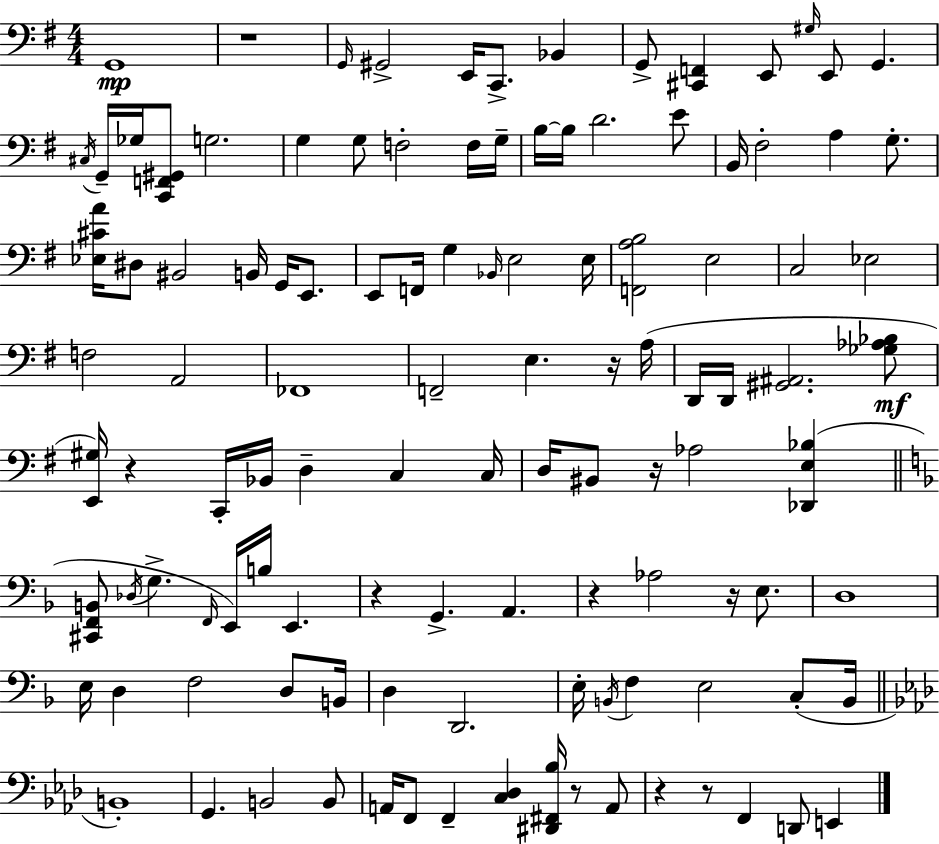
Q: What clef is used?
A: bass